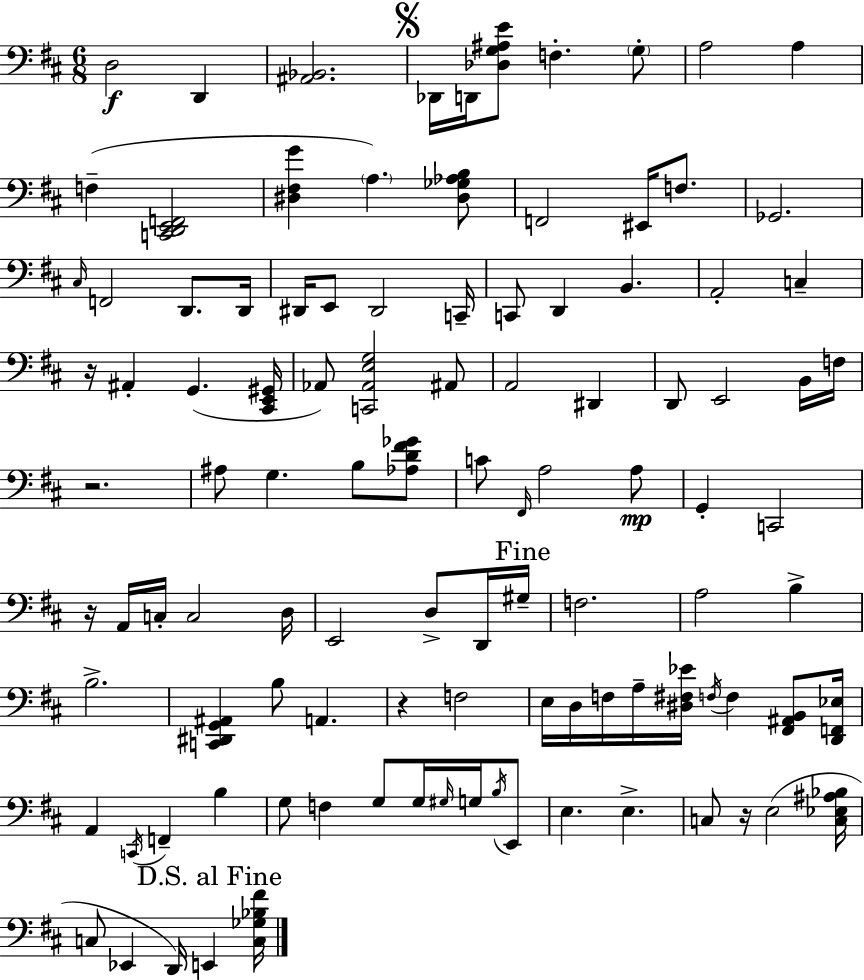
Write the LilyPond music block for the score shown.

{
  \clef bass
  \numericTimeSignature
  \time 6/8
  \key d \major
  d2\f d,4 | <ais, bes,>2. | \mark \markup { \musicglyph "scripts.segno" } des,16 d,16 <des g ais e'>8 f4.-. \parenthesize g8-. | a2 a4 | \break f4--( <c, d, e, f,>2 | <dis fis g'>4 \parenthesize a4.) <dis ges aes b>8 | f,2 eis,16 f8. | ges,2. | \break \grace { cis16 } f,2 d,8. d,16 | dis,16 e,8 dis,2 c,16-- | c,8 d,4 b,4. | a,2-. c4-- | \break r16 ais,4-. g,4.( <cis, e, gis,>16 | aes,8) <c, aes, e g>2 ais,8 | a,2 dis,4 | d,8 e,2 b,16 f16 | \break r2. | ais8 g4. b8 <aes d' fis' ges'>8 | c'8 \grace { fis,16 } a2 a8\mp | g,4-. c,2 | \break r16 a,16 c16-. c2 d16 | e,2 d8-> d,16 gis16-- | \once \override Score.RehearsalMark.break-visibility = #begin-of-line-invisible \once \override Score.RehearsalMark.self-alignment-X = #RIGHT \mark "Fine" f2. | a2 b4-> | \break b2.-> | <c, dis, g, ais,>4 b8 a,4. | r4 f2 | e16 d16 f16 a16-- <dis fis ees'>16 \acciaccatura { f16 } f4 <fis, ais, b,>8 <d, f, ees>16 | \break a,4 \acciaccatura { c,16 } f,4-- b4 | g8 f4 g8 g16 \grace { gis16 } g16 \acciaccatura { b16 } e,8 | e4. e4.-> | c8 r16 e2( <c ees ais bes>16 | \break c8 ees,4 d,16) e,4 <c ges bes fis'>16 | \once \override Score.RehearsalMark.break-visibility = #begin-of-line-invisible \once \override Score.RehearsalMark.self-alignment-X = #RIGHT \mark "D.S. al Fine" \bar "|."
}